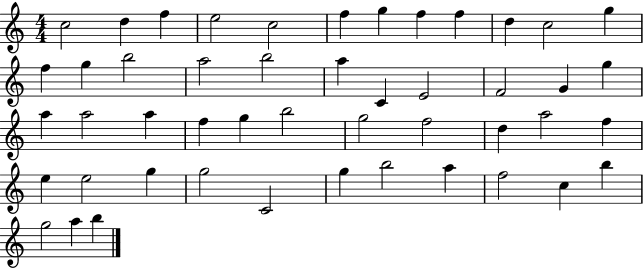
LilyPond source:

{
  \clef treble
  \numericTimeSignature
  \time 4/4
  \key c \major
  c''2 d''4 f''4 | e''2 c''2 | f''4 g''4 f''4 f''4 | d''4 c''2 g''4 | \break f''4 g''4 b''2 | a''2 b''2 | a''4 c'4 e'2 | f'2 g'4 g''4 | \break a''4 a''2 a''4 | f''4 g''4 b''2 | g''2 f''2 | d''4 a''2 f''4 | \break e''4 e''2 g''4 | g''2 c'2 | g''4 b''2 a''4 | f''2 c''4 b''4 | \break g''2 a''4 b''4 | \bar "|."
}